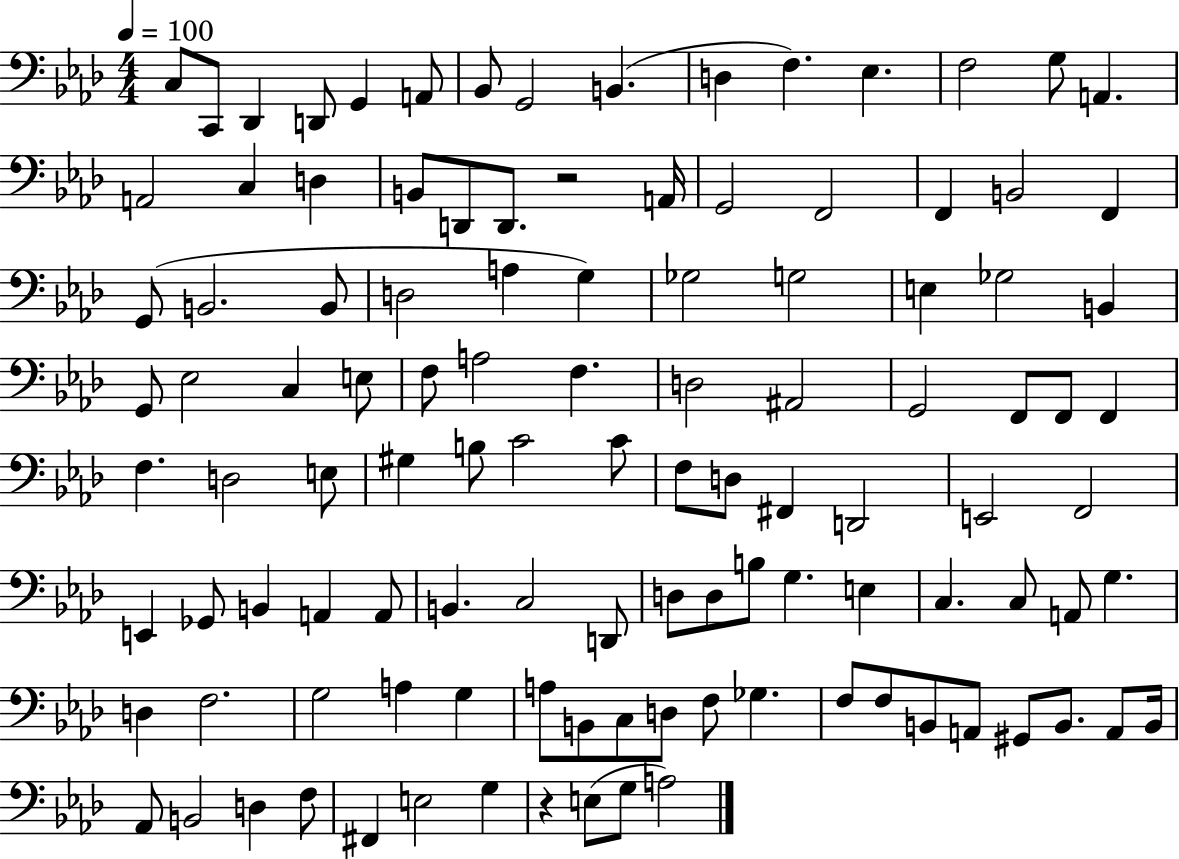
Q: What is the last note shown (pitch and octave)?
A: A3